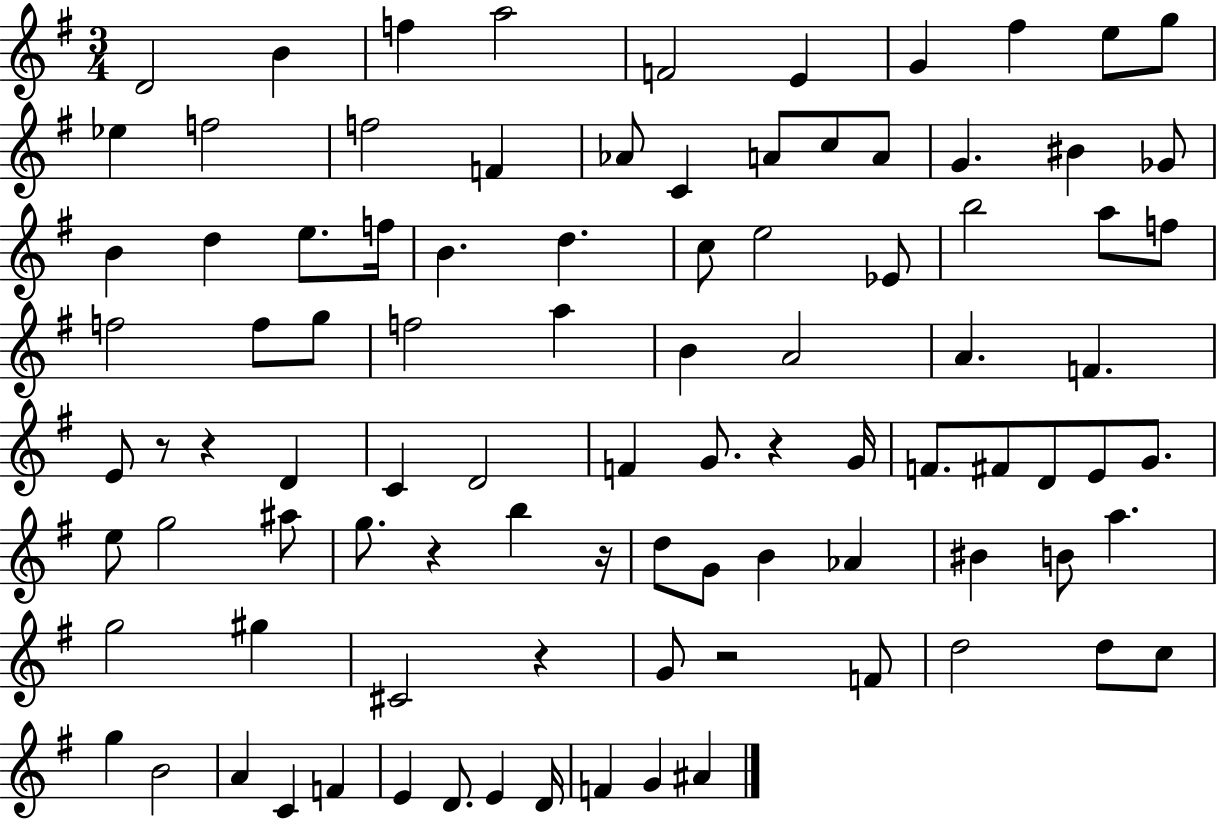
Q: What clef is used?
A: treble